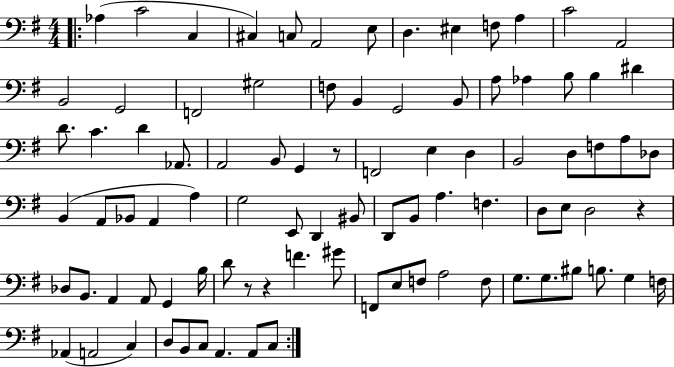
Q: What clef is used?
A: bass